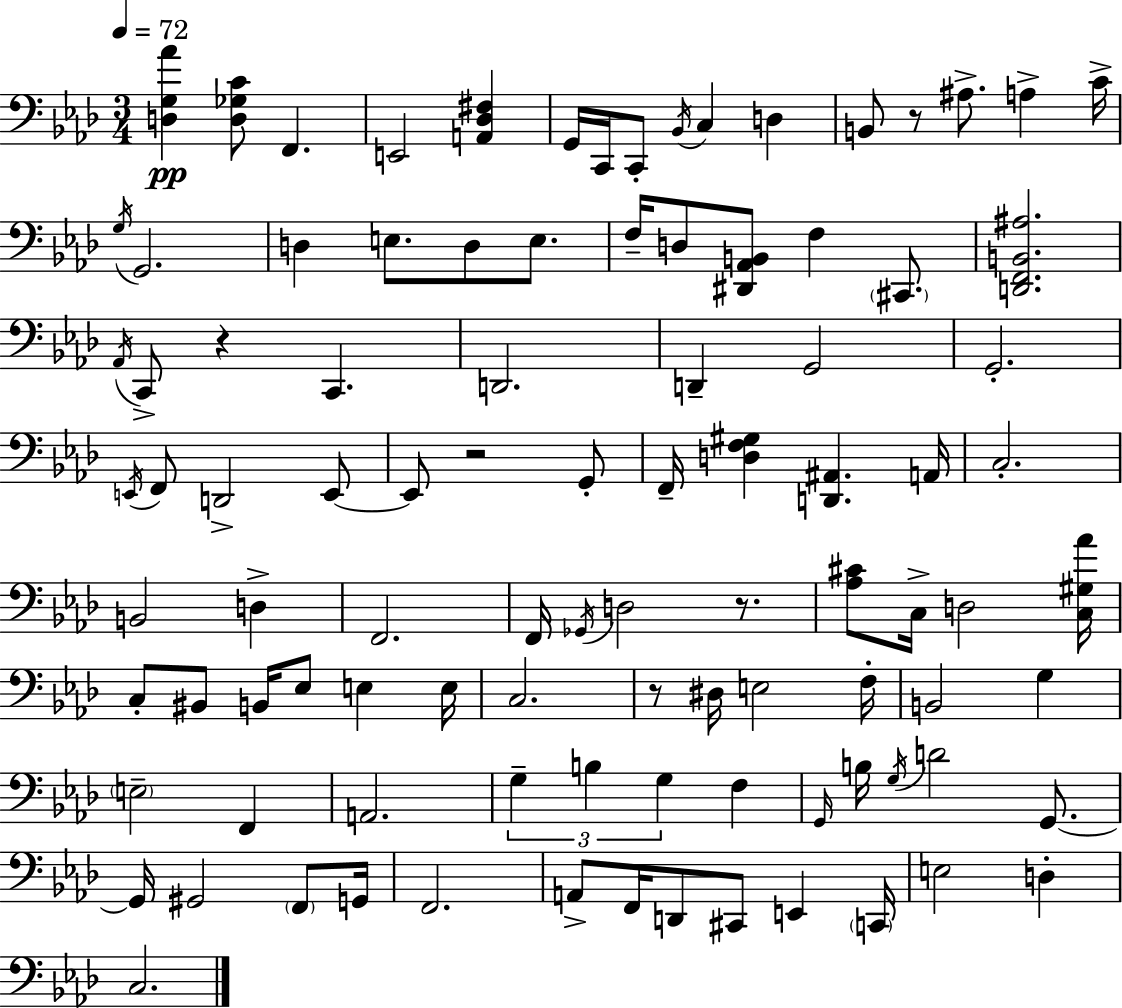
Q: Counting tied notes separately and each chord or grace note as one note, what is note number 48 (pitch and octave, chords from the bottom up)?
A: F2